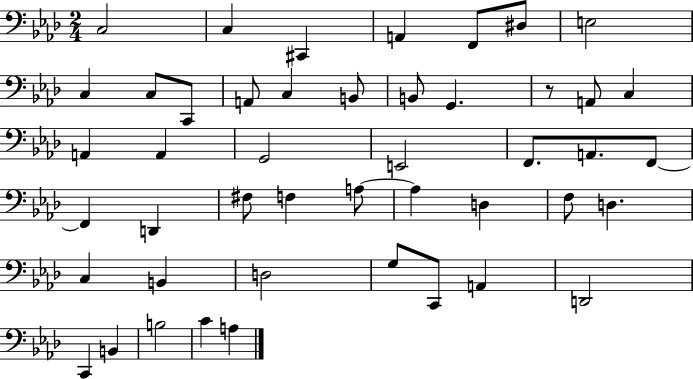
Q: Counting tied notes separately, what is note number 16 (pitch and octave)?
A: A2